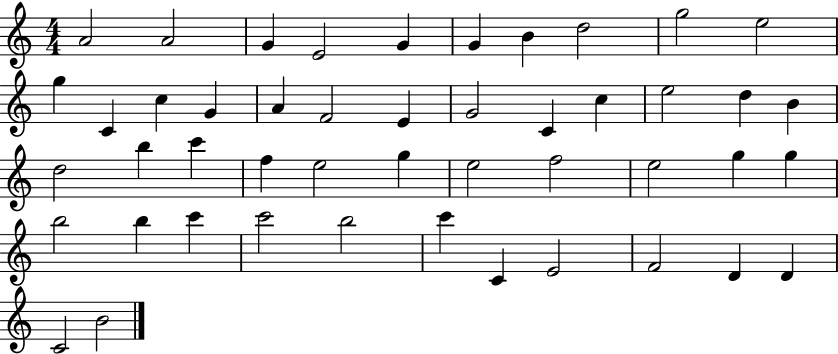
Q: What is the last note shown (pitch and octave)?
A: B4